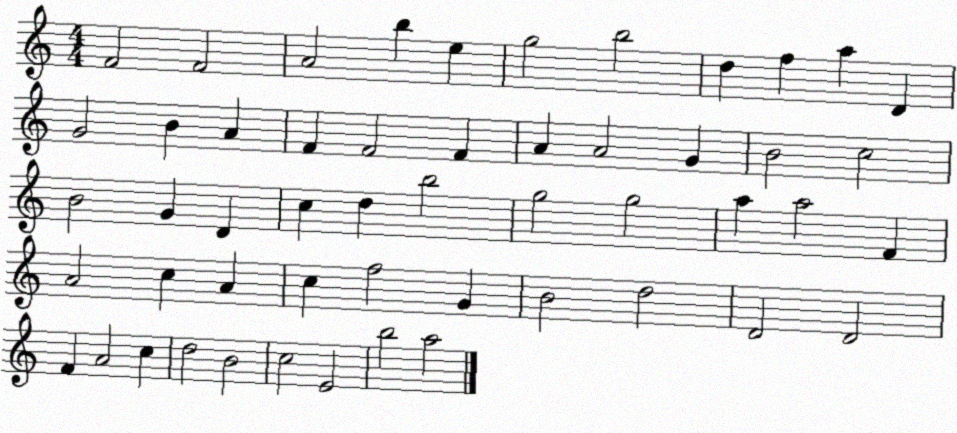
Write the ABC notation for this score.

X:1
T:
M:4/4
L:1/8
K:C
F4 F4 | A4 b2 e2 | g4 b4 | d2 f2 a2 D2 |
G4 B2 A2 | F2 F4 F2 | A2 A4 G2 | B4 c4 |
B4 G2 D2 | c2 d2 b4 | g4 g4 | a2 a4 F2 |
A4 c2 A2 | c2 f4 G2 | B4 d4 | D4 D4 |
F2 A4 c2 | d4 B4 | c4 E4 | b4 a4 |]